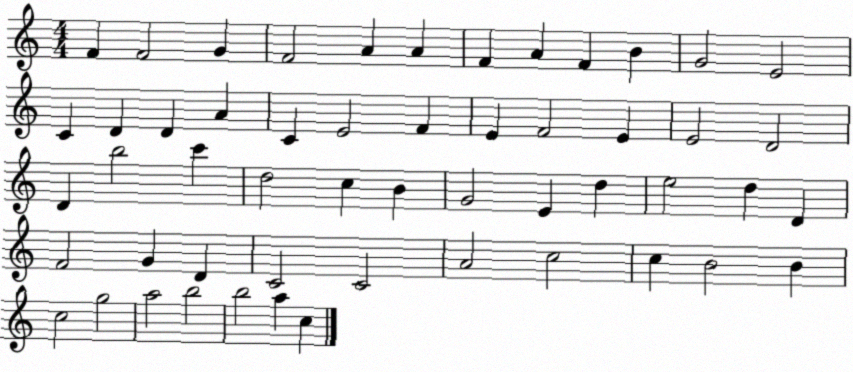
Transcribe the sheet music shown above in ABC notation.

X:1
T:
M:4/4
L:1/8
K:C
F2 F4 G2 | F4 A2 A2 | F2 A2 F2 B2 | G4 E4 |
C2 D2 D2 A2 | C2 E4 F2 | E2 F4 E2 | E4 D4 |
D2 b4 c'2 | d4 c2 B2 | G4 E2 d2 | e4 d2 D2 |
F4 G2 D2 | C4 C4 | A4 c4 | c2 B4 B2 |
c4 g4 | a4 b4 | b4 a2 c2 |]